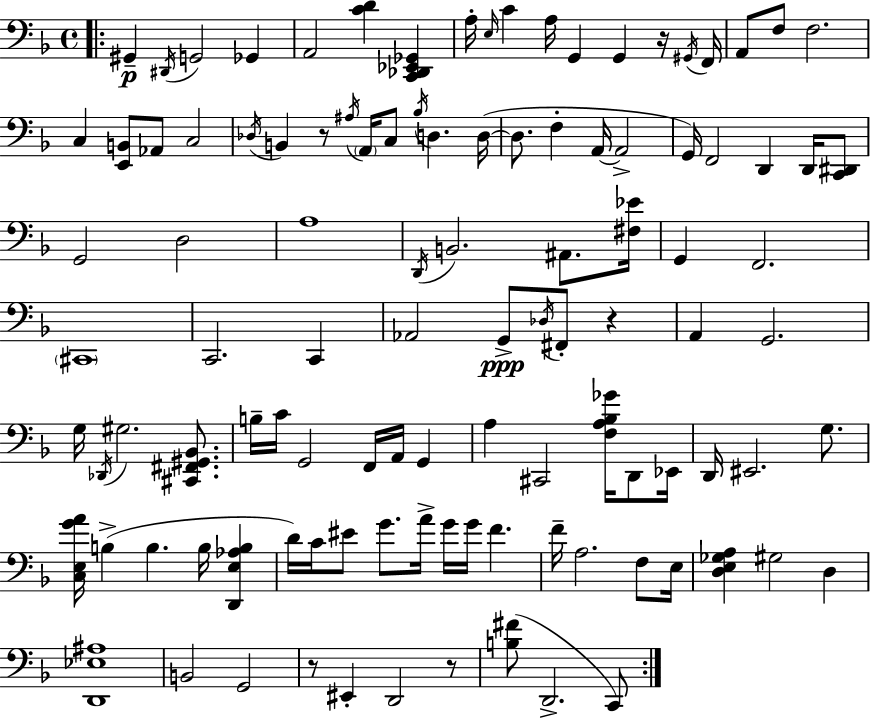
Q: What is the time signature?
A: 4/4